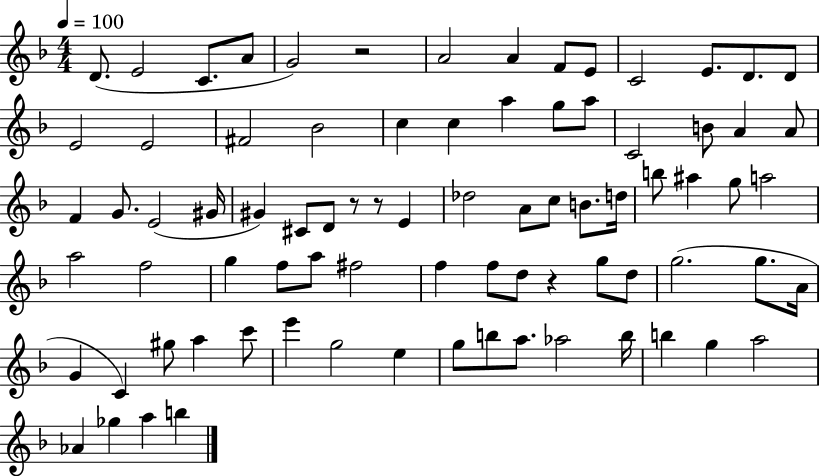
{
  \clef treble
  \numericTimeSignature
  \time 4/4
  \key f \major
  \tempo 4 = 100
  d'8.( e'2 c'8. a'8 | g'2) r2 | a'2 a'4 f'8 e'8 | c'2 e'8. d'8. d'8 | \break e'2 e'2 | fis'2 bes'2 | c''4 c''4 a''4 g''8 a''8 | c'2 b'8 a'4 a'8 | \break f'4 g'8. e'2( gis'16 | gis'4) cis'8 d'8 r8 r8 e'4 | des''2 a'8 c''8 b'8. d''16 | b''8 ais''4 g''8 a''2 | \break a''2 f''2 | g''4 f''8 a''8 fis''2 | f''4 f''8 d''8 r4 g''8 d''8 | g''2.( g''8. a'16 | \break g'4 c'4) gis''8 a''4 c'''8 | e'''4 g''2 e''4 | g''8 b''8 a''8. aes''2 b''16 | b''4 g''4 a''2 | \break aes'4 ges''4 a''4 b''4 | \bar "|."
}